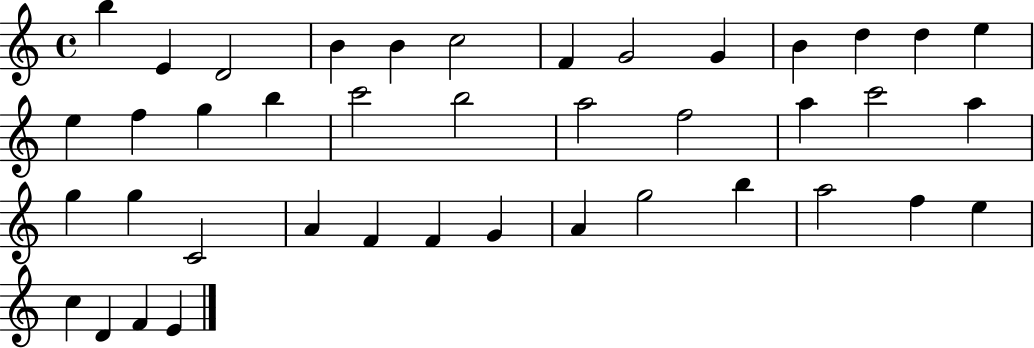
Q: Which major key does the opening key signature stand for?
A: C major